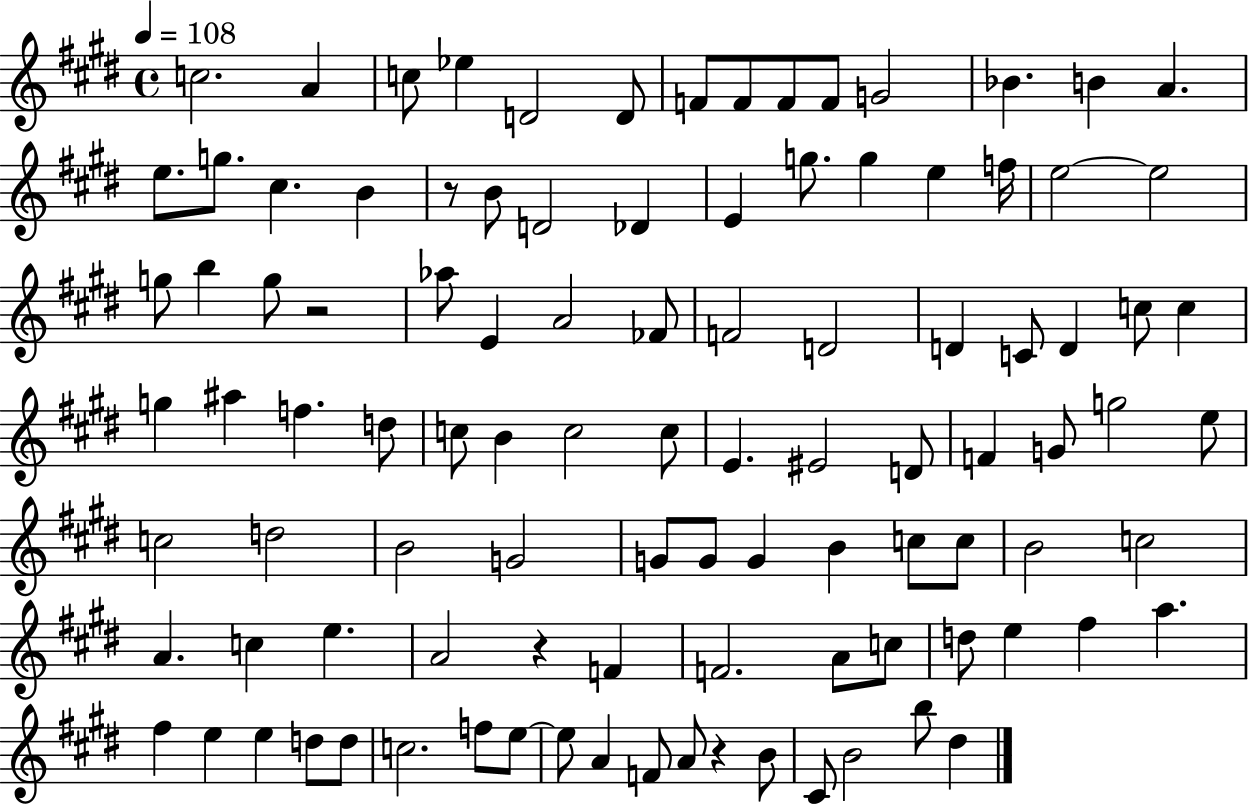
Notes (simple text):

C5/h. A4/q C5/e Eb5/q D4/h D4/e F4/e F4/e F4/e F4/e G4/h Bb4/q. B4/q A4/q. E5/e. G5/e. C#5/q. B4/q R/e B4/e D4/h Db4/q E4/q G5/e. G5/q E5/q F5/s E5/h E5/h G5/e B5/q G5/e R/h Ab5/e E4/q A4/h Fb4/e F4/h D4/h D4/q C4/e D4/q C5/e C5/q G5/q A#5/q F5/q. D5/e C5/e B4/q C5/h C5/e E4/q. E#4/h D4/e F4/q G4/e G5/h E5/e C5/h D5/h B4/h G4/h G4/e G4/e G4/q B4/q C5/e C5/e B4/h C5/h A4/q. C5/q E5/q. A4/h R/q F4/q F4/h. A4/e C5/e D5/e E5/q F#5/q A5/q. F#5/q E5/q E5/q D5/e D5/e C5/h. F5/e E5/e E5/e A4/q F4/e A4/e R/q B4/e C#4/e B4/h B5/e D#5/q